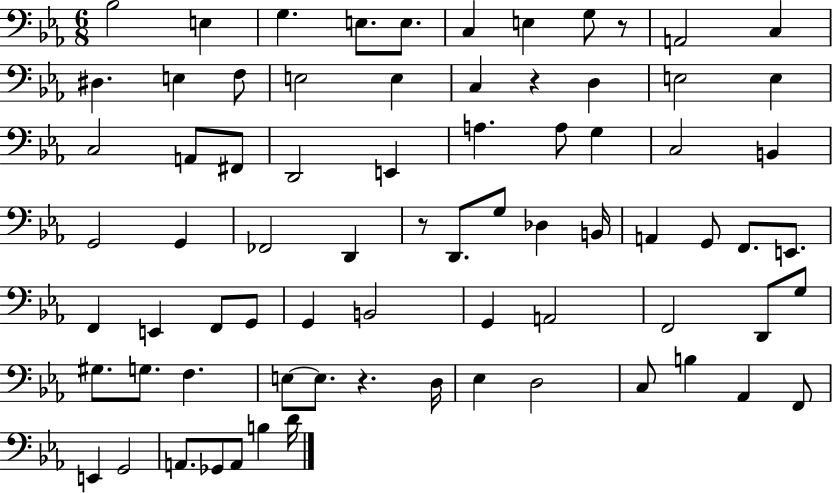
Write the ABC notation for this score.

X:1
T:
M:6/8
L:1/8
K:Eb clef=bass
B,4 =E,2 | G,3 =E,3/2 =E,3/2 | C,2 =E,2 G, z | =A,,4 C,2 |
^D,3 =E,2 F, | =E,4 =E,2 | C,2 z2 D,2 | =E,4 =E,2 |
C,4 =A,, ^F,, | D,,4 =E,,2 | =A,3 =A, G,2 | C,4 =B,,2 |
G,,4 G,,2 | _F,,4 D,,2 | z D,,3/2 G, _D,2 =B,,/2 | =A,,2 G,, F,,3/2 =E,,3/2 |
F,,2 =E,,2 F,, G,, | G,,2 =B,,4 | G,,2 =A,,4 | F,,4 D,, G, |
^G,3/2 =G,3/2 F,3 | =E,- =E,3/2 z3 D,/2 | E,2 D,4 | C, =B,2 A,,2 F,, |
=E,,2 G,,4 | =A,,3/2 _G,, =A,, =B,2 D/2 |]